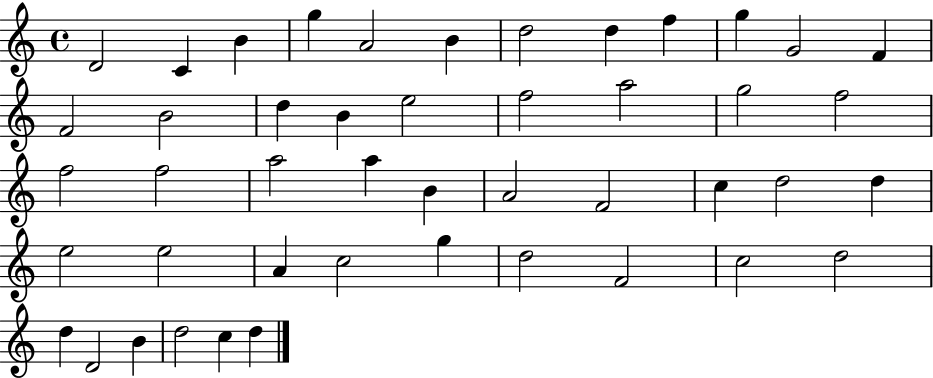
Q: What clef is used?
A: treble